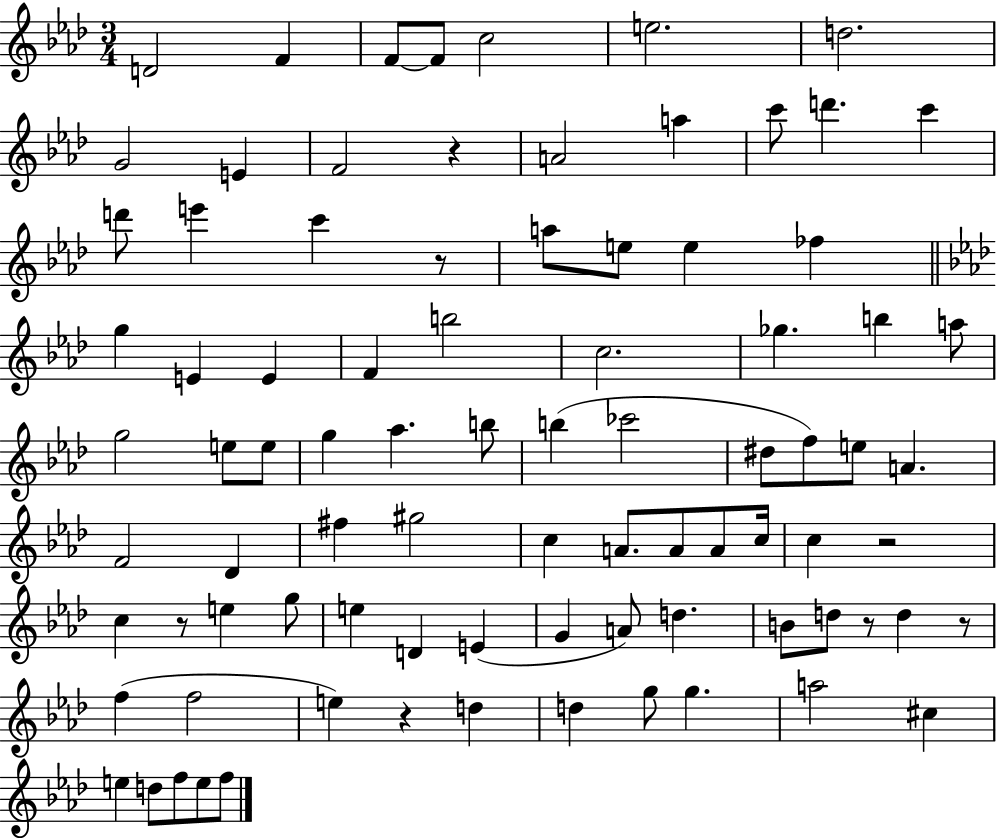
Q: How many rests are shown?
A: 7